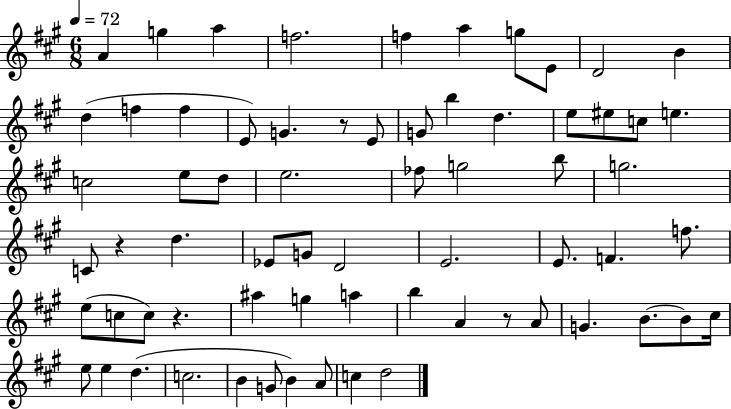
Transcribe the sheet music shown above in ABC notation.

X:1
T:
M:6/8
L:1/8
Q:1/4=72
K:A
A2 =g2 a2 | =f6 | =f2 a2 =g E | D4 B2 |
(d2 =f2 =f2 | E) =G3 z E | =G b2 d3 | e ^e =c =e3 |
=c4 e d | e6 | _f =g4 b | =g6 |
=C z2 d3 | _E =G D4 | E6 | E3/2 =F3 =f3/2 |
(e =c =c) z3 | ^a2 =g2 =a2 | b2 A2 z A | =G3 B3/2- B c/2 |
e e2 (d3 | =c6 | B2 =G B2) A | =c2 d4 |]